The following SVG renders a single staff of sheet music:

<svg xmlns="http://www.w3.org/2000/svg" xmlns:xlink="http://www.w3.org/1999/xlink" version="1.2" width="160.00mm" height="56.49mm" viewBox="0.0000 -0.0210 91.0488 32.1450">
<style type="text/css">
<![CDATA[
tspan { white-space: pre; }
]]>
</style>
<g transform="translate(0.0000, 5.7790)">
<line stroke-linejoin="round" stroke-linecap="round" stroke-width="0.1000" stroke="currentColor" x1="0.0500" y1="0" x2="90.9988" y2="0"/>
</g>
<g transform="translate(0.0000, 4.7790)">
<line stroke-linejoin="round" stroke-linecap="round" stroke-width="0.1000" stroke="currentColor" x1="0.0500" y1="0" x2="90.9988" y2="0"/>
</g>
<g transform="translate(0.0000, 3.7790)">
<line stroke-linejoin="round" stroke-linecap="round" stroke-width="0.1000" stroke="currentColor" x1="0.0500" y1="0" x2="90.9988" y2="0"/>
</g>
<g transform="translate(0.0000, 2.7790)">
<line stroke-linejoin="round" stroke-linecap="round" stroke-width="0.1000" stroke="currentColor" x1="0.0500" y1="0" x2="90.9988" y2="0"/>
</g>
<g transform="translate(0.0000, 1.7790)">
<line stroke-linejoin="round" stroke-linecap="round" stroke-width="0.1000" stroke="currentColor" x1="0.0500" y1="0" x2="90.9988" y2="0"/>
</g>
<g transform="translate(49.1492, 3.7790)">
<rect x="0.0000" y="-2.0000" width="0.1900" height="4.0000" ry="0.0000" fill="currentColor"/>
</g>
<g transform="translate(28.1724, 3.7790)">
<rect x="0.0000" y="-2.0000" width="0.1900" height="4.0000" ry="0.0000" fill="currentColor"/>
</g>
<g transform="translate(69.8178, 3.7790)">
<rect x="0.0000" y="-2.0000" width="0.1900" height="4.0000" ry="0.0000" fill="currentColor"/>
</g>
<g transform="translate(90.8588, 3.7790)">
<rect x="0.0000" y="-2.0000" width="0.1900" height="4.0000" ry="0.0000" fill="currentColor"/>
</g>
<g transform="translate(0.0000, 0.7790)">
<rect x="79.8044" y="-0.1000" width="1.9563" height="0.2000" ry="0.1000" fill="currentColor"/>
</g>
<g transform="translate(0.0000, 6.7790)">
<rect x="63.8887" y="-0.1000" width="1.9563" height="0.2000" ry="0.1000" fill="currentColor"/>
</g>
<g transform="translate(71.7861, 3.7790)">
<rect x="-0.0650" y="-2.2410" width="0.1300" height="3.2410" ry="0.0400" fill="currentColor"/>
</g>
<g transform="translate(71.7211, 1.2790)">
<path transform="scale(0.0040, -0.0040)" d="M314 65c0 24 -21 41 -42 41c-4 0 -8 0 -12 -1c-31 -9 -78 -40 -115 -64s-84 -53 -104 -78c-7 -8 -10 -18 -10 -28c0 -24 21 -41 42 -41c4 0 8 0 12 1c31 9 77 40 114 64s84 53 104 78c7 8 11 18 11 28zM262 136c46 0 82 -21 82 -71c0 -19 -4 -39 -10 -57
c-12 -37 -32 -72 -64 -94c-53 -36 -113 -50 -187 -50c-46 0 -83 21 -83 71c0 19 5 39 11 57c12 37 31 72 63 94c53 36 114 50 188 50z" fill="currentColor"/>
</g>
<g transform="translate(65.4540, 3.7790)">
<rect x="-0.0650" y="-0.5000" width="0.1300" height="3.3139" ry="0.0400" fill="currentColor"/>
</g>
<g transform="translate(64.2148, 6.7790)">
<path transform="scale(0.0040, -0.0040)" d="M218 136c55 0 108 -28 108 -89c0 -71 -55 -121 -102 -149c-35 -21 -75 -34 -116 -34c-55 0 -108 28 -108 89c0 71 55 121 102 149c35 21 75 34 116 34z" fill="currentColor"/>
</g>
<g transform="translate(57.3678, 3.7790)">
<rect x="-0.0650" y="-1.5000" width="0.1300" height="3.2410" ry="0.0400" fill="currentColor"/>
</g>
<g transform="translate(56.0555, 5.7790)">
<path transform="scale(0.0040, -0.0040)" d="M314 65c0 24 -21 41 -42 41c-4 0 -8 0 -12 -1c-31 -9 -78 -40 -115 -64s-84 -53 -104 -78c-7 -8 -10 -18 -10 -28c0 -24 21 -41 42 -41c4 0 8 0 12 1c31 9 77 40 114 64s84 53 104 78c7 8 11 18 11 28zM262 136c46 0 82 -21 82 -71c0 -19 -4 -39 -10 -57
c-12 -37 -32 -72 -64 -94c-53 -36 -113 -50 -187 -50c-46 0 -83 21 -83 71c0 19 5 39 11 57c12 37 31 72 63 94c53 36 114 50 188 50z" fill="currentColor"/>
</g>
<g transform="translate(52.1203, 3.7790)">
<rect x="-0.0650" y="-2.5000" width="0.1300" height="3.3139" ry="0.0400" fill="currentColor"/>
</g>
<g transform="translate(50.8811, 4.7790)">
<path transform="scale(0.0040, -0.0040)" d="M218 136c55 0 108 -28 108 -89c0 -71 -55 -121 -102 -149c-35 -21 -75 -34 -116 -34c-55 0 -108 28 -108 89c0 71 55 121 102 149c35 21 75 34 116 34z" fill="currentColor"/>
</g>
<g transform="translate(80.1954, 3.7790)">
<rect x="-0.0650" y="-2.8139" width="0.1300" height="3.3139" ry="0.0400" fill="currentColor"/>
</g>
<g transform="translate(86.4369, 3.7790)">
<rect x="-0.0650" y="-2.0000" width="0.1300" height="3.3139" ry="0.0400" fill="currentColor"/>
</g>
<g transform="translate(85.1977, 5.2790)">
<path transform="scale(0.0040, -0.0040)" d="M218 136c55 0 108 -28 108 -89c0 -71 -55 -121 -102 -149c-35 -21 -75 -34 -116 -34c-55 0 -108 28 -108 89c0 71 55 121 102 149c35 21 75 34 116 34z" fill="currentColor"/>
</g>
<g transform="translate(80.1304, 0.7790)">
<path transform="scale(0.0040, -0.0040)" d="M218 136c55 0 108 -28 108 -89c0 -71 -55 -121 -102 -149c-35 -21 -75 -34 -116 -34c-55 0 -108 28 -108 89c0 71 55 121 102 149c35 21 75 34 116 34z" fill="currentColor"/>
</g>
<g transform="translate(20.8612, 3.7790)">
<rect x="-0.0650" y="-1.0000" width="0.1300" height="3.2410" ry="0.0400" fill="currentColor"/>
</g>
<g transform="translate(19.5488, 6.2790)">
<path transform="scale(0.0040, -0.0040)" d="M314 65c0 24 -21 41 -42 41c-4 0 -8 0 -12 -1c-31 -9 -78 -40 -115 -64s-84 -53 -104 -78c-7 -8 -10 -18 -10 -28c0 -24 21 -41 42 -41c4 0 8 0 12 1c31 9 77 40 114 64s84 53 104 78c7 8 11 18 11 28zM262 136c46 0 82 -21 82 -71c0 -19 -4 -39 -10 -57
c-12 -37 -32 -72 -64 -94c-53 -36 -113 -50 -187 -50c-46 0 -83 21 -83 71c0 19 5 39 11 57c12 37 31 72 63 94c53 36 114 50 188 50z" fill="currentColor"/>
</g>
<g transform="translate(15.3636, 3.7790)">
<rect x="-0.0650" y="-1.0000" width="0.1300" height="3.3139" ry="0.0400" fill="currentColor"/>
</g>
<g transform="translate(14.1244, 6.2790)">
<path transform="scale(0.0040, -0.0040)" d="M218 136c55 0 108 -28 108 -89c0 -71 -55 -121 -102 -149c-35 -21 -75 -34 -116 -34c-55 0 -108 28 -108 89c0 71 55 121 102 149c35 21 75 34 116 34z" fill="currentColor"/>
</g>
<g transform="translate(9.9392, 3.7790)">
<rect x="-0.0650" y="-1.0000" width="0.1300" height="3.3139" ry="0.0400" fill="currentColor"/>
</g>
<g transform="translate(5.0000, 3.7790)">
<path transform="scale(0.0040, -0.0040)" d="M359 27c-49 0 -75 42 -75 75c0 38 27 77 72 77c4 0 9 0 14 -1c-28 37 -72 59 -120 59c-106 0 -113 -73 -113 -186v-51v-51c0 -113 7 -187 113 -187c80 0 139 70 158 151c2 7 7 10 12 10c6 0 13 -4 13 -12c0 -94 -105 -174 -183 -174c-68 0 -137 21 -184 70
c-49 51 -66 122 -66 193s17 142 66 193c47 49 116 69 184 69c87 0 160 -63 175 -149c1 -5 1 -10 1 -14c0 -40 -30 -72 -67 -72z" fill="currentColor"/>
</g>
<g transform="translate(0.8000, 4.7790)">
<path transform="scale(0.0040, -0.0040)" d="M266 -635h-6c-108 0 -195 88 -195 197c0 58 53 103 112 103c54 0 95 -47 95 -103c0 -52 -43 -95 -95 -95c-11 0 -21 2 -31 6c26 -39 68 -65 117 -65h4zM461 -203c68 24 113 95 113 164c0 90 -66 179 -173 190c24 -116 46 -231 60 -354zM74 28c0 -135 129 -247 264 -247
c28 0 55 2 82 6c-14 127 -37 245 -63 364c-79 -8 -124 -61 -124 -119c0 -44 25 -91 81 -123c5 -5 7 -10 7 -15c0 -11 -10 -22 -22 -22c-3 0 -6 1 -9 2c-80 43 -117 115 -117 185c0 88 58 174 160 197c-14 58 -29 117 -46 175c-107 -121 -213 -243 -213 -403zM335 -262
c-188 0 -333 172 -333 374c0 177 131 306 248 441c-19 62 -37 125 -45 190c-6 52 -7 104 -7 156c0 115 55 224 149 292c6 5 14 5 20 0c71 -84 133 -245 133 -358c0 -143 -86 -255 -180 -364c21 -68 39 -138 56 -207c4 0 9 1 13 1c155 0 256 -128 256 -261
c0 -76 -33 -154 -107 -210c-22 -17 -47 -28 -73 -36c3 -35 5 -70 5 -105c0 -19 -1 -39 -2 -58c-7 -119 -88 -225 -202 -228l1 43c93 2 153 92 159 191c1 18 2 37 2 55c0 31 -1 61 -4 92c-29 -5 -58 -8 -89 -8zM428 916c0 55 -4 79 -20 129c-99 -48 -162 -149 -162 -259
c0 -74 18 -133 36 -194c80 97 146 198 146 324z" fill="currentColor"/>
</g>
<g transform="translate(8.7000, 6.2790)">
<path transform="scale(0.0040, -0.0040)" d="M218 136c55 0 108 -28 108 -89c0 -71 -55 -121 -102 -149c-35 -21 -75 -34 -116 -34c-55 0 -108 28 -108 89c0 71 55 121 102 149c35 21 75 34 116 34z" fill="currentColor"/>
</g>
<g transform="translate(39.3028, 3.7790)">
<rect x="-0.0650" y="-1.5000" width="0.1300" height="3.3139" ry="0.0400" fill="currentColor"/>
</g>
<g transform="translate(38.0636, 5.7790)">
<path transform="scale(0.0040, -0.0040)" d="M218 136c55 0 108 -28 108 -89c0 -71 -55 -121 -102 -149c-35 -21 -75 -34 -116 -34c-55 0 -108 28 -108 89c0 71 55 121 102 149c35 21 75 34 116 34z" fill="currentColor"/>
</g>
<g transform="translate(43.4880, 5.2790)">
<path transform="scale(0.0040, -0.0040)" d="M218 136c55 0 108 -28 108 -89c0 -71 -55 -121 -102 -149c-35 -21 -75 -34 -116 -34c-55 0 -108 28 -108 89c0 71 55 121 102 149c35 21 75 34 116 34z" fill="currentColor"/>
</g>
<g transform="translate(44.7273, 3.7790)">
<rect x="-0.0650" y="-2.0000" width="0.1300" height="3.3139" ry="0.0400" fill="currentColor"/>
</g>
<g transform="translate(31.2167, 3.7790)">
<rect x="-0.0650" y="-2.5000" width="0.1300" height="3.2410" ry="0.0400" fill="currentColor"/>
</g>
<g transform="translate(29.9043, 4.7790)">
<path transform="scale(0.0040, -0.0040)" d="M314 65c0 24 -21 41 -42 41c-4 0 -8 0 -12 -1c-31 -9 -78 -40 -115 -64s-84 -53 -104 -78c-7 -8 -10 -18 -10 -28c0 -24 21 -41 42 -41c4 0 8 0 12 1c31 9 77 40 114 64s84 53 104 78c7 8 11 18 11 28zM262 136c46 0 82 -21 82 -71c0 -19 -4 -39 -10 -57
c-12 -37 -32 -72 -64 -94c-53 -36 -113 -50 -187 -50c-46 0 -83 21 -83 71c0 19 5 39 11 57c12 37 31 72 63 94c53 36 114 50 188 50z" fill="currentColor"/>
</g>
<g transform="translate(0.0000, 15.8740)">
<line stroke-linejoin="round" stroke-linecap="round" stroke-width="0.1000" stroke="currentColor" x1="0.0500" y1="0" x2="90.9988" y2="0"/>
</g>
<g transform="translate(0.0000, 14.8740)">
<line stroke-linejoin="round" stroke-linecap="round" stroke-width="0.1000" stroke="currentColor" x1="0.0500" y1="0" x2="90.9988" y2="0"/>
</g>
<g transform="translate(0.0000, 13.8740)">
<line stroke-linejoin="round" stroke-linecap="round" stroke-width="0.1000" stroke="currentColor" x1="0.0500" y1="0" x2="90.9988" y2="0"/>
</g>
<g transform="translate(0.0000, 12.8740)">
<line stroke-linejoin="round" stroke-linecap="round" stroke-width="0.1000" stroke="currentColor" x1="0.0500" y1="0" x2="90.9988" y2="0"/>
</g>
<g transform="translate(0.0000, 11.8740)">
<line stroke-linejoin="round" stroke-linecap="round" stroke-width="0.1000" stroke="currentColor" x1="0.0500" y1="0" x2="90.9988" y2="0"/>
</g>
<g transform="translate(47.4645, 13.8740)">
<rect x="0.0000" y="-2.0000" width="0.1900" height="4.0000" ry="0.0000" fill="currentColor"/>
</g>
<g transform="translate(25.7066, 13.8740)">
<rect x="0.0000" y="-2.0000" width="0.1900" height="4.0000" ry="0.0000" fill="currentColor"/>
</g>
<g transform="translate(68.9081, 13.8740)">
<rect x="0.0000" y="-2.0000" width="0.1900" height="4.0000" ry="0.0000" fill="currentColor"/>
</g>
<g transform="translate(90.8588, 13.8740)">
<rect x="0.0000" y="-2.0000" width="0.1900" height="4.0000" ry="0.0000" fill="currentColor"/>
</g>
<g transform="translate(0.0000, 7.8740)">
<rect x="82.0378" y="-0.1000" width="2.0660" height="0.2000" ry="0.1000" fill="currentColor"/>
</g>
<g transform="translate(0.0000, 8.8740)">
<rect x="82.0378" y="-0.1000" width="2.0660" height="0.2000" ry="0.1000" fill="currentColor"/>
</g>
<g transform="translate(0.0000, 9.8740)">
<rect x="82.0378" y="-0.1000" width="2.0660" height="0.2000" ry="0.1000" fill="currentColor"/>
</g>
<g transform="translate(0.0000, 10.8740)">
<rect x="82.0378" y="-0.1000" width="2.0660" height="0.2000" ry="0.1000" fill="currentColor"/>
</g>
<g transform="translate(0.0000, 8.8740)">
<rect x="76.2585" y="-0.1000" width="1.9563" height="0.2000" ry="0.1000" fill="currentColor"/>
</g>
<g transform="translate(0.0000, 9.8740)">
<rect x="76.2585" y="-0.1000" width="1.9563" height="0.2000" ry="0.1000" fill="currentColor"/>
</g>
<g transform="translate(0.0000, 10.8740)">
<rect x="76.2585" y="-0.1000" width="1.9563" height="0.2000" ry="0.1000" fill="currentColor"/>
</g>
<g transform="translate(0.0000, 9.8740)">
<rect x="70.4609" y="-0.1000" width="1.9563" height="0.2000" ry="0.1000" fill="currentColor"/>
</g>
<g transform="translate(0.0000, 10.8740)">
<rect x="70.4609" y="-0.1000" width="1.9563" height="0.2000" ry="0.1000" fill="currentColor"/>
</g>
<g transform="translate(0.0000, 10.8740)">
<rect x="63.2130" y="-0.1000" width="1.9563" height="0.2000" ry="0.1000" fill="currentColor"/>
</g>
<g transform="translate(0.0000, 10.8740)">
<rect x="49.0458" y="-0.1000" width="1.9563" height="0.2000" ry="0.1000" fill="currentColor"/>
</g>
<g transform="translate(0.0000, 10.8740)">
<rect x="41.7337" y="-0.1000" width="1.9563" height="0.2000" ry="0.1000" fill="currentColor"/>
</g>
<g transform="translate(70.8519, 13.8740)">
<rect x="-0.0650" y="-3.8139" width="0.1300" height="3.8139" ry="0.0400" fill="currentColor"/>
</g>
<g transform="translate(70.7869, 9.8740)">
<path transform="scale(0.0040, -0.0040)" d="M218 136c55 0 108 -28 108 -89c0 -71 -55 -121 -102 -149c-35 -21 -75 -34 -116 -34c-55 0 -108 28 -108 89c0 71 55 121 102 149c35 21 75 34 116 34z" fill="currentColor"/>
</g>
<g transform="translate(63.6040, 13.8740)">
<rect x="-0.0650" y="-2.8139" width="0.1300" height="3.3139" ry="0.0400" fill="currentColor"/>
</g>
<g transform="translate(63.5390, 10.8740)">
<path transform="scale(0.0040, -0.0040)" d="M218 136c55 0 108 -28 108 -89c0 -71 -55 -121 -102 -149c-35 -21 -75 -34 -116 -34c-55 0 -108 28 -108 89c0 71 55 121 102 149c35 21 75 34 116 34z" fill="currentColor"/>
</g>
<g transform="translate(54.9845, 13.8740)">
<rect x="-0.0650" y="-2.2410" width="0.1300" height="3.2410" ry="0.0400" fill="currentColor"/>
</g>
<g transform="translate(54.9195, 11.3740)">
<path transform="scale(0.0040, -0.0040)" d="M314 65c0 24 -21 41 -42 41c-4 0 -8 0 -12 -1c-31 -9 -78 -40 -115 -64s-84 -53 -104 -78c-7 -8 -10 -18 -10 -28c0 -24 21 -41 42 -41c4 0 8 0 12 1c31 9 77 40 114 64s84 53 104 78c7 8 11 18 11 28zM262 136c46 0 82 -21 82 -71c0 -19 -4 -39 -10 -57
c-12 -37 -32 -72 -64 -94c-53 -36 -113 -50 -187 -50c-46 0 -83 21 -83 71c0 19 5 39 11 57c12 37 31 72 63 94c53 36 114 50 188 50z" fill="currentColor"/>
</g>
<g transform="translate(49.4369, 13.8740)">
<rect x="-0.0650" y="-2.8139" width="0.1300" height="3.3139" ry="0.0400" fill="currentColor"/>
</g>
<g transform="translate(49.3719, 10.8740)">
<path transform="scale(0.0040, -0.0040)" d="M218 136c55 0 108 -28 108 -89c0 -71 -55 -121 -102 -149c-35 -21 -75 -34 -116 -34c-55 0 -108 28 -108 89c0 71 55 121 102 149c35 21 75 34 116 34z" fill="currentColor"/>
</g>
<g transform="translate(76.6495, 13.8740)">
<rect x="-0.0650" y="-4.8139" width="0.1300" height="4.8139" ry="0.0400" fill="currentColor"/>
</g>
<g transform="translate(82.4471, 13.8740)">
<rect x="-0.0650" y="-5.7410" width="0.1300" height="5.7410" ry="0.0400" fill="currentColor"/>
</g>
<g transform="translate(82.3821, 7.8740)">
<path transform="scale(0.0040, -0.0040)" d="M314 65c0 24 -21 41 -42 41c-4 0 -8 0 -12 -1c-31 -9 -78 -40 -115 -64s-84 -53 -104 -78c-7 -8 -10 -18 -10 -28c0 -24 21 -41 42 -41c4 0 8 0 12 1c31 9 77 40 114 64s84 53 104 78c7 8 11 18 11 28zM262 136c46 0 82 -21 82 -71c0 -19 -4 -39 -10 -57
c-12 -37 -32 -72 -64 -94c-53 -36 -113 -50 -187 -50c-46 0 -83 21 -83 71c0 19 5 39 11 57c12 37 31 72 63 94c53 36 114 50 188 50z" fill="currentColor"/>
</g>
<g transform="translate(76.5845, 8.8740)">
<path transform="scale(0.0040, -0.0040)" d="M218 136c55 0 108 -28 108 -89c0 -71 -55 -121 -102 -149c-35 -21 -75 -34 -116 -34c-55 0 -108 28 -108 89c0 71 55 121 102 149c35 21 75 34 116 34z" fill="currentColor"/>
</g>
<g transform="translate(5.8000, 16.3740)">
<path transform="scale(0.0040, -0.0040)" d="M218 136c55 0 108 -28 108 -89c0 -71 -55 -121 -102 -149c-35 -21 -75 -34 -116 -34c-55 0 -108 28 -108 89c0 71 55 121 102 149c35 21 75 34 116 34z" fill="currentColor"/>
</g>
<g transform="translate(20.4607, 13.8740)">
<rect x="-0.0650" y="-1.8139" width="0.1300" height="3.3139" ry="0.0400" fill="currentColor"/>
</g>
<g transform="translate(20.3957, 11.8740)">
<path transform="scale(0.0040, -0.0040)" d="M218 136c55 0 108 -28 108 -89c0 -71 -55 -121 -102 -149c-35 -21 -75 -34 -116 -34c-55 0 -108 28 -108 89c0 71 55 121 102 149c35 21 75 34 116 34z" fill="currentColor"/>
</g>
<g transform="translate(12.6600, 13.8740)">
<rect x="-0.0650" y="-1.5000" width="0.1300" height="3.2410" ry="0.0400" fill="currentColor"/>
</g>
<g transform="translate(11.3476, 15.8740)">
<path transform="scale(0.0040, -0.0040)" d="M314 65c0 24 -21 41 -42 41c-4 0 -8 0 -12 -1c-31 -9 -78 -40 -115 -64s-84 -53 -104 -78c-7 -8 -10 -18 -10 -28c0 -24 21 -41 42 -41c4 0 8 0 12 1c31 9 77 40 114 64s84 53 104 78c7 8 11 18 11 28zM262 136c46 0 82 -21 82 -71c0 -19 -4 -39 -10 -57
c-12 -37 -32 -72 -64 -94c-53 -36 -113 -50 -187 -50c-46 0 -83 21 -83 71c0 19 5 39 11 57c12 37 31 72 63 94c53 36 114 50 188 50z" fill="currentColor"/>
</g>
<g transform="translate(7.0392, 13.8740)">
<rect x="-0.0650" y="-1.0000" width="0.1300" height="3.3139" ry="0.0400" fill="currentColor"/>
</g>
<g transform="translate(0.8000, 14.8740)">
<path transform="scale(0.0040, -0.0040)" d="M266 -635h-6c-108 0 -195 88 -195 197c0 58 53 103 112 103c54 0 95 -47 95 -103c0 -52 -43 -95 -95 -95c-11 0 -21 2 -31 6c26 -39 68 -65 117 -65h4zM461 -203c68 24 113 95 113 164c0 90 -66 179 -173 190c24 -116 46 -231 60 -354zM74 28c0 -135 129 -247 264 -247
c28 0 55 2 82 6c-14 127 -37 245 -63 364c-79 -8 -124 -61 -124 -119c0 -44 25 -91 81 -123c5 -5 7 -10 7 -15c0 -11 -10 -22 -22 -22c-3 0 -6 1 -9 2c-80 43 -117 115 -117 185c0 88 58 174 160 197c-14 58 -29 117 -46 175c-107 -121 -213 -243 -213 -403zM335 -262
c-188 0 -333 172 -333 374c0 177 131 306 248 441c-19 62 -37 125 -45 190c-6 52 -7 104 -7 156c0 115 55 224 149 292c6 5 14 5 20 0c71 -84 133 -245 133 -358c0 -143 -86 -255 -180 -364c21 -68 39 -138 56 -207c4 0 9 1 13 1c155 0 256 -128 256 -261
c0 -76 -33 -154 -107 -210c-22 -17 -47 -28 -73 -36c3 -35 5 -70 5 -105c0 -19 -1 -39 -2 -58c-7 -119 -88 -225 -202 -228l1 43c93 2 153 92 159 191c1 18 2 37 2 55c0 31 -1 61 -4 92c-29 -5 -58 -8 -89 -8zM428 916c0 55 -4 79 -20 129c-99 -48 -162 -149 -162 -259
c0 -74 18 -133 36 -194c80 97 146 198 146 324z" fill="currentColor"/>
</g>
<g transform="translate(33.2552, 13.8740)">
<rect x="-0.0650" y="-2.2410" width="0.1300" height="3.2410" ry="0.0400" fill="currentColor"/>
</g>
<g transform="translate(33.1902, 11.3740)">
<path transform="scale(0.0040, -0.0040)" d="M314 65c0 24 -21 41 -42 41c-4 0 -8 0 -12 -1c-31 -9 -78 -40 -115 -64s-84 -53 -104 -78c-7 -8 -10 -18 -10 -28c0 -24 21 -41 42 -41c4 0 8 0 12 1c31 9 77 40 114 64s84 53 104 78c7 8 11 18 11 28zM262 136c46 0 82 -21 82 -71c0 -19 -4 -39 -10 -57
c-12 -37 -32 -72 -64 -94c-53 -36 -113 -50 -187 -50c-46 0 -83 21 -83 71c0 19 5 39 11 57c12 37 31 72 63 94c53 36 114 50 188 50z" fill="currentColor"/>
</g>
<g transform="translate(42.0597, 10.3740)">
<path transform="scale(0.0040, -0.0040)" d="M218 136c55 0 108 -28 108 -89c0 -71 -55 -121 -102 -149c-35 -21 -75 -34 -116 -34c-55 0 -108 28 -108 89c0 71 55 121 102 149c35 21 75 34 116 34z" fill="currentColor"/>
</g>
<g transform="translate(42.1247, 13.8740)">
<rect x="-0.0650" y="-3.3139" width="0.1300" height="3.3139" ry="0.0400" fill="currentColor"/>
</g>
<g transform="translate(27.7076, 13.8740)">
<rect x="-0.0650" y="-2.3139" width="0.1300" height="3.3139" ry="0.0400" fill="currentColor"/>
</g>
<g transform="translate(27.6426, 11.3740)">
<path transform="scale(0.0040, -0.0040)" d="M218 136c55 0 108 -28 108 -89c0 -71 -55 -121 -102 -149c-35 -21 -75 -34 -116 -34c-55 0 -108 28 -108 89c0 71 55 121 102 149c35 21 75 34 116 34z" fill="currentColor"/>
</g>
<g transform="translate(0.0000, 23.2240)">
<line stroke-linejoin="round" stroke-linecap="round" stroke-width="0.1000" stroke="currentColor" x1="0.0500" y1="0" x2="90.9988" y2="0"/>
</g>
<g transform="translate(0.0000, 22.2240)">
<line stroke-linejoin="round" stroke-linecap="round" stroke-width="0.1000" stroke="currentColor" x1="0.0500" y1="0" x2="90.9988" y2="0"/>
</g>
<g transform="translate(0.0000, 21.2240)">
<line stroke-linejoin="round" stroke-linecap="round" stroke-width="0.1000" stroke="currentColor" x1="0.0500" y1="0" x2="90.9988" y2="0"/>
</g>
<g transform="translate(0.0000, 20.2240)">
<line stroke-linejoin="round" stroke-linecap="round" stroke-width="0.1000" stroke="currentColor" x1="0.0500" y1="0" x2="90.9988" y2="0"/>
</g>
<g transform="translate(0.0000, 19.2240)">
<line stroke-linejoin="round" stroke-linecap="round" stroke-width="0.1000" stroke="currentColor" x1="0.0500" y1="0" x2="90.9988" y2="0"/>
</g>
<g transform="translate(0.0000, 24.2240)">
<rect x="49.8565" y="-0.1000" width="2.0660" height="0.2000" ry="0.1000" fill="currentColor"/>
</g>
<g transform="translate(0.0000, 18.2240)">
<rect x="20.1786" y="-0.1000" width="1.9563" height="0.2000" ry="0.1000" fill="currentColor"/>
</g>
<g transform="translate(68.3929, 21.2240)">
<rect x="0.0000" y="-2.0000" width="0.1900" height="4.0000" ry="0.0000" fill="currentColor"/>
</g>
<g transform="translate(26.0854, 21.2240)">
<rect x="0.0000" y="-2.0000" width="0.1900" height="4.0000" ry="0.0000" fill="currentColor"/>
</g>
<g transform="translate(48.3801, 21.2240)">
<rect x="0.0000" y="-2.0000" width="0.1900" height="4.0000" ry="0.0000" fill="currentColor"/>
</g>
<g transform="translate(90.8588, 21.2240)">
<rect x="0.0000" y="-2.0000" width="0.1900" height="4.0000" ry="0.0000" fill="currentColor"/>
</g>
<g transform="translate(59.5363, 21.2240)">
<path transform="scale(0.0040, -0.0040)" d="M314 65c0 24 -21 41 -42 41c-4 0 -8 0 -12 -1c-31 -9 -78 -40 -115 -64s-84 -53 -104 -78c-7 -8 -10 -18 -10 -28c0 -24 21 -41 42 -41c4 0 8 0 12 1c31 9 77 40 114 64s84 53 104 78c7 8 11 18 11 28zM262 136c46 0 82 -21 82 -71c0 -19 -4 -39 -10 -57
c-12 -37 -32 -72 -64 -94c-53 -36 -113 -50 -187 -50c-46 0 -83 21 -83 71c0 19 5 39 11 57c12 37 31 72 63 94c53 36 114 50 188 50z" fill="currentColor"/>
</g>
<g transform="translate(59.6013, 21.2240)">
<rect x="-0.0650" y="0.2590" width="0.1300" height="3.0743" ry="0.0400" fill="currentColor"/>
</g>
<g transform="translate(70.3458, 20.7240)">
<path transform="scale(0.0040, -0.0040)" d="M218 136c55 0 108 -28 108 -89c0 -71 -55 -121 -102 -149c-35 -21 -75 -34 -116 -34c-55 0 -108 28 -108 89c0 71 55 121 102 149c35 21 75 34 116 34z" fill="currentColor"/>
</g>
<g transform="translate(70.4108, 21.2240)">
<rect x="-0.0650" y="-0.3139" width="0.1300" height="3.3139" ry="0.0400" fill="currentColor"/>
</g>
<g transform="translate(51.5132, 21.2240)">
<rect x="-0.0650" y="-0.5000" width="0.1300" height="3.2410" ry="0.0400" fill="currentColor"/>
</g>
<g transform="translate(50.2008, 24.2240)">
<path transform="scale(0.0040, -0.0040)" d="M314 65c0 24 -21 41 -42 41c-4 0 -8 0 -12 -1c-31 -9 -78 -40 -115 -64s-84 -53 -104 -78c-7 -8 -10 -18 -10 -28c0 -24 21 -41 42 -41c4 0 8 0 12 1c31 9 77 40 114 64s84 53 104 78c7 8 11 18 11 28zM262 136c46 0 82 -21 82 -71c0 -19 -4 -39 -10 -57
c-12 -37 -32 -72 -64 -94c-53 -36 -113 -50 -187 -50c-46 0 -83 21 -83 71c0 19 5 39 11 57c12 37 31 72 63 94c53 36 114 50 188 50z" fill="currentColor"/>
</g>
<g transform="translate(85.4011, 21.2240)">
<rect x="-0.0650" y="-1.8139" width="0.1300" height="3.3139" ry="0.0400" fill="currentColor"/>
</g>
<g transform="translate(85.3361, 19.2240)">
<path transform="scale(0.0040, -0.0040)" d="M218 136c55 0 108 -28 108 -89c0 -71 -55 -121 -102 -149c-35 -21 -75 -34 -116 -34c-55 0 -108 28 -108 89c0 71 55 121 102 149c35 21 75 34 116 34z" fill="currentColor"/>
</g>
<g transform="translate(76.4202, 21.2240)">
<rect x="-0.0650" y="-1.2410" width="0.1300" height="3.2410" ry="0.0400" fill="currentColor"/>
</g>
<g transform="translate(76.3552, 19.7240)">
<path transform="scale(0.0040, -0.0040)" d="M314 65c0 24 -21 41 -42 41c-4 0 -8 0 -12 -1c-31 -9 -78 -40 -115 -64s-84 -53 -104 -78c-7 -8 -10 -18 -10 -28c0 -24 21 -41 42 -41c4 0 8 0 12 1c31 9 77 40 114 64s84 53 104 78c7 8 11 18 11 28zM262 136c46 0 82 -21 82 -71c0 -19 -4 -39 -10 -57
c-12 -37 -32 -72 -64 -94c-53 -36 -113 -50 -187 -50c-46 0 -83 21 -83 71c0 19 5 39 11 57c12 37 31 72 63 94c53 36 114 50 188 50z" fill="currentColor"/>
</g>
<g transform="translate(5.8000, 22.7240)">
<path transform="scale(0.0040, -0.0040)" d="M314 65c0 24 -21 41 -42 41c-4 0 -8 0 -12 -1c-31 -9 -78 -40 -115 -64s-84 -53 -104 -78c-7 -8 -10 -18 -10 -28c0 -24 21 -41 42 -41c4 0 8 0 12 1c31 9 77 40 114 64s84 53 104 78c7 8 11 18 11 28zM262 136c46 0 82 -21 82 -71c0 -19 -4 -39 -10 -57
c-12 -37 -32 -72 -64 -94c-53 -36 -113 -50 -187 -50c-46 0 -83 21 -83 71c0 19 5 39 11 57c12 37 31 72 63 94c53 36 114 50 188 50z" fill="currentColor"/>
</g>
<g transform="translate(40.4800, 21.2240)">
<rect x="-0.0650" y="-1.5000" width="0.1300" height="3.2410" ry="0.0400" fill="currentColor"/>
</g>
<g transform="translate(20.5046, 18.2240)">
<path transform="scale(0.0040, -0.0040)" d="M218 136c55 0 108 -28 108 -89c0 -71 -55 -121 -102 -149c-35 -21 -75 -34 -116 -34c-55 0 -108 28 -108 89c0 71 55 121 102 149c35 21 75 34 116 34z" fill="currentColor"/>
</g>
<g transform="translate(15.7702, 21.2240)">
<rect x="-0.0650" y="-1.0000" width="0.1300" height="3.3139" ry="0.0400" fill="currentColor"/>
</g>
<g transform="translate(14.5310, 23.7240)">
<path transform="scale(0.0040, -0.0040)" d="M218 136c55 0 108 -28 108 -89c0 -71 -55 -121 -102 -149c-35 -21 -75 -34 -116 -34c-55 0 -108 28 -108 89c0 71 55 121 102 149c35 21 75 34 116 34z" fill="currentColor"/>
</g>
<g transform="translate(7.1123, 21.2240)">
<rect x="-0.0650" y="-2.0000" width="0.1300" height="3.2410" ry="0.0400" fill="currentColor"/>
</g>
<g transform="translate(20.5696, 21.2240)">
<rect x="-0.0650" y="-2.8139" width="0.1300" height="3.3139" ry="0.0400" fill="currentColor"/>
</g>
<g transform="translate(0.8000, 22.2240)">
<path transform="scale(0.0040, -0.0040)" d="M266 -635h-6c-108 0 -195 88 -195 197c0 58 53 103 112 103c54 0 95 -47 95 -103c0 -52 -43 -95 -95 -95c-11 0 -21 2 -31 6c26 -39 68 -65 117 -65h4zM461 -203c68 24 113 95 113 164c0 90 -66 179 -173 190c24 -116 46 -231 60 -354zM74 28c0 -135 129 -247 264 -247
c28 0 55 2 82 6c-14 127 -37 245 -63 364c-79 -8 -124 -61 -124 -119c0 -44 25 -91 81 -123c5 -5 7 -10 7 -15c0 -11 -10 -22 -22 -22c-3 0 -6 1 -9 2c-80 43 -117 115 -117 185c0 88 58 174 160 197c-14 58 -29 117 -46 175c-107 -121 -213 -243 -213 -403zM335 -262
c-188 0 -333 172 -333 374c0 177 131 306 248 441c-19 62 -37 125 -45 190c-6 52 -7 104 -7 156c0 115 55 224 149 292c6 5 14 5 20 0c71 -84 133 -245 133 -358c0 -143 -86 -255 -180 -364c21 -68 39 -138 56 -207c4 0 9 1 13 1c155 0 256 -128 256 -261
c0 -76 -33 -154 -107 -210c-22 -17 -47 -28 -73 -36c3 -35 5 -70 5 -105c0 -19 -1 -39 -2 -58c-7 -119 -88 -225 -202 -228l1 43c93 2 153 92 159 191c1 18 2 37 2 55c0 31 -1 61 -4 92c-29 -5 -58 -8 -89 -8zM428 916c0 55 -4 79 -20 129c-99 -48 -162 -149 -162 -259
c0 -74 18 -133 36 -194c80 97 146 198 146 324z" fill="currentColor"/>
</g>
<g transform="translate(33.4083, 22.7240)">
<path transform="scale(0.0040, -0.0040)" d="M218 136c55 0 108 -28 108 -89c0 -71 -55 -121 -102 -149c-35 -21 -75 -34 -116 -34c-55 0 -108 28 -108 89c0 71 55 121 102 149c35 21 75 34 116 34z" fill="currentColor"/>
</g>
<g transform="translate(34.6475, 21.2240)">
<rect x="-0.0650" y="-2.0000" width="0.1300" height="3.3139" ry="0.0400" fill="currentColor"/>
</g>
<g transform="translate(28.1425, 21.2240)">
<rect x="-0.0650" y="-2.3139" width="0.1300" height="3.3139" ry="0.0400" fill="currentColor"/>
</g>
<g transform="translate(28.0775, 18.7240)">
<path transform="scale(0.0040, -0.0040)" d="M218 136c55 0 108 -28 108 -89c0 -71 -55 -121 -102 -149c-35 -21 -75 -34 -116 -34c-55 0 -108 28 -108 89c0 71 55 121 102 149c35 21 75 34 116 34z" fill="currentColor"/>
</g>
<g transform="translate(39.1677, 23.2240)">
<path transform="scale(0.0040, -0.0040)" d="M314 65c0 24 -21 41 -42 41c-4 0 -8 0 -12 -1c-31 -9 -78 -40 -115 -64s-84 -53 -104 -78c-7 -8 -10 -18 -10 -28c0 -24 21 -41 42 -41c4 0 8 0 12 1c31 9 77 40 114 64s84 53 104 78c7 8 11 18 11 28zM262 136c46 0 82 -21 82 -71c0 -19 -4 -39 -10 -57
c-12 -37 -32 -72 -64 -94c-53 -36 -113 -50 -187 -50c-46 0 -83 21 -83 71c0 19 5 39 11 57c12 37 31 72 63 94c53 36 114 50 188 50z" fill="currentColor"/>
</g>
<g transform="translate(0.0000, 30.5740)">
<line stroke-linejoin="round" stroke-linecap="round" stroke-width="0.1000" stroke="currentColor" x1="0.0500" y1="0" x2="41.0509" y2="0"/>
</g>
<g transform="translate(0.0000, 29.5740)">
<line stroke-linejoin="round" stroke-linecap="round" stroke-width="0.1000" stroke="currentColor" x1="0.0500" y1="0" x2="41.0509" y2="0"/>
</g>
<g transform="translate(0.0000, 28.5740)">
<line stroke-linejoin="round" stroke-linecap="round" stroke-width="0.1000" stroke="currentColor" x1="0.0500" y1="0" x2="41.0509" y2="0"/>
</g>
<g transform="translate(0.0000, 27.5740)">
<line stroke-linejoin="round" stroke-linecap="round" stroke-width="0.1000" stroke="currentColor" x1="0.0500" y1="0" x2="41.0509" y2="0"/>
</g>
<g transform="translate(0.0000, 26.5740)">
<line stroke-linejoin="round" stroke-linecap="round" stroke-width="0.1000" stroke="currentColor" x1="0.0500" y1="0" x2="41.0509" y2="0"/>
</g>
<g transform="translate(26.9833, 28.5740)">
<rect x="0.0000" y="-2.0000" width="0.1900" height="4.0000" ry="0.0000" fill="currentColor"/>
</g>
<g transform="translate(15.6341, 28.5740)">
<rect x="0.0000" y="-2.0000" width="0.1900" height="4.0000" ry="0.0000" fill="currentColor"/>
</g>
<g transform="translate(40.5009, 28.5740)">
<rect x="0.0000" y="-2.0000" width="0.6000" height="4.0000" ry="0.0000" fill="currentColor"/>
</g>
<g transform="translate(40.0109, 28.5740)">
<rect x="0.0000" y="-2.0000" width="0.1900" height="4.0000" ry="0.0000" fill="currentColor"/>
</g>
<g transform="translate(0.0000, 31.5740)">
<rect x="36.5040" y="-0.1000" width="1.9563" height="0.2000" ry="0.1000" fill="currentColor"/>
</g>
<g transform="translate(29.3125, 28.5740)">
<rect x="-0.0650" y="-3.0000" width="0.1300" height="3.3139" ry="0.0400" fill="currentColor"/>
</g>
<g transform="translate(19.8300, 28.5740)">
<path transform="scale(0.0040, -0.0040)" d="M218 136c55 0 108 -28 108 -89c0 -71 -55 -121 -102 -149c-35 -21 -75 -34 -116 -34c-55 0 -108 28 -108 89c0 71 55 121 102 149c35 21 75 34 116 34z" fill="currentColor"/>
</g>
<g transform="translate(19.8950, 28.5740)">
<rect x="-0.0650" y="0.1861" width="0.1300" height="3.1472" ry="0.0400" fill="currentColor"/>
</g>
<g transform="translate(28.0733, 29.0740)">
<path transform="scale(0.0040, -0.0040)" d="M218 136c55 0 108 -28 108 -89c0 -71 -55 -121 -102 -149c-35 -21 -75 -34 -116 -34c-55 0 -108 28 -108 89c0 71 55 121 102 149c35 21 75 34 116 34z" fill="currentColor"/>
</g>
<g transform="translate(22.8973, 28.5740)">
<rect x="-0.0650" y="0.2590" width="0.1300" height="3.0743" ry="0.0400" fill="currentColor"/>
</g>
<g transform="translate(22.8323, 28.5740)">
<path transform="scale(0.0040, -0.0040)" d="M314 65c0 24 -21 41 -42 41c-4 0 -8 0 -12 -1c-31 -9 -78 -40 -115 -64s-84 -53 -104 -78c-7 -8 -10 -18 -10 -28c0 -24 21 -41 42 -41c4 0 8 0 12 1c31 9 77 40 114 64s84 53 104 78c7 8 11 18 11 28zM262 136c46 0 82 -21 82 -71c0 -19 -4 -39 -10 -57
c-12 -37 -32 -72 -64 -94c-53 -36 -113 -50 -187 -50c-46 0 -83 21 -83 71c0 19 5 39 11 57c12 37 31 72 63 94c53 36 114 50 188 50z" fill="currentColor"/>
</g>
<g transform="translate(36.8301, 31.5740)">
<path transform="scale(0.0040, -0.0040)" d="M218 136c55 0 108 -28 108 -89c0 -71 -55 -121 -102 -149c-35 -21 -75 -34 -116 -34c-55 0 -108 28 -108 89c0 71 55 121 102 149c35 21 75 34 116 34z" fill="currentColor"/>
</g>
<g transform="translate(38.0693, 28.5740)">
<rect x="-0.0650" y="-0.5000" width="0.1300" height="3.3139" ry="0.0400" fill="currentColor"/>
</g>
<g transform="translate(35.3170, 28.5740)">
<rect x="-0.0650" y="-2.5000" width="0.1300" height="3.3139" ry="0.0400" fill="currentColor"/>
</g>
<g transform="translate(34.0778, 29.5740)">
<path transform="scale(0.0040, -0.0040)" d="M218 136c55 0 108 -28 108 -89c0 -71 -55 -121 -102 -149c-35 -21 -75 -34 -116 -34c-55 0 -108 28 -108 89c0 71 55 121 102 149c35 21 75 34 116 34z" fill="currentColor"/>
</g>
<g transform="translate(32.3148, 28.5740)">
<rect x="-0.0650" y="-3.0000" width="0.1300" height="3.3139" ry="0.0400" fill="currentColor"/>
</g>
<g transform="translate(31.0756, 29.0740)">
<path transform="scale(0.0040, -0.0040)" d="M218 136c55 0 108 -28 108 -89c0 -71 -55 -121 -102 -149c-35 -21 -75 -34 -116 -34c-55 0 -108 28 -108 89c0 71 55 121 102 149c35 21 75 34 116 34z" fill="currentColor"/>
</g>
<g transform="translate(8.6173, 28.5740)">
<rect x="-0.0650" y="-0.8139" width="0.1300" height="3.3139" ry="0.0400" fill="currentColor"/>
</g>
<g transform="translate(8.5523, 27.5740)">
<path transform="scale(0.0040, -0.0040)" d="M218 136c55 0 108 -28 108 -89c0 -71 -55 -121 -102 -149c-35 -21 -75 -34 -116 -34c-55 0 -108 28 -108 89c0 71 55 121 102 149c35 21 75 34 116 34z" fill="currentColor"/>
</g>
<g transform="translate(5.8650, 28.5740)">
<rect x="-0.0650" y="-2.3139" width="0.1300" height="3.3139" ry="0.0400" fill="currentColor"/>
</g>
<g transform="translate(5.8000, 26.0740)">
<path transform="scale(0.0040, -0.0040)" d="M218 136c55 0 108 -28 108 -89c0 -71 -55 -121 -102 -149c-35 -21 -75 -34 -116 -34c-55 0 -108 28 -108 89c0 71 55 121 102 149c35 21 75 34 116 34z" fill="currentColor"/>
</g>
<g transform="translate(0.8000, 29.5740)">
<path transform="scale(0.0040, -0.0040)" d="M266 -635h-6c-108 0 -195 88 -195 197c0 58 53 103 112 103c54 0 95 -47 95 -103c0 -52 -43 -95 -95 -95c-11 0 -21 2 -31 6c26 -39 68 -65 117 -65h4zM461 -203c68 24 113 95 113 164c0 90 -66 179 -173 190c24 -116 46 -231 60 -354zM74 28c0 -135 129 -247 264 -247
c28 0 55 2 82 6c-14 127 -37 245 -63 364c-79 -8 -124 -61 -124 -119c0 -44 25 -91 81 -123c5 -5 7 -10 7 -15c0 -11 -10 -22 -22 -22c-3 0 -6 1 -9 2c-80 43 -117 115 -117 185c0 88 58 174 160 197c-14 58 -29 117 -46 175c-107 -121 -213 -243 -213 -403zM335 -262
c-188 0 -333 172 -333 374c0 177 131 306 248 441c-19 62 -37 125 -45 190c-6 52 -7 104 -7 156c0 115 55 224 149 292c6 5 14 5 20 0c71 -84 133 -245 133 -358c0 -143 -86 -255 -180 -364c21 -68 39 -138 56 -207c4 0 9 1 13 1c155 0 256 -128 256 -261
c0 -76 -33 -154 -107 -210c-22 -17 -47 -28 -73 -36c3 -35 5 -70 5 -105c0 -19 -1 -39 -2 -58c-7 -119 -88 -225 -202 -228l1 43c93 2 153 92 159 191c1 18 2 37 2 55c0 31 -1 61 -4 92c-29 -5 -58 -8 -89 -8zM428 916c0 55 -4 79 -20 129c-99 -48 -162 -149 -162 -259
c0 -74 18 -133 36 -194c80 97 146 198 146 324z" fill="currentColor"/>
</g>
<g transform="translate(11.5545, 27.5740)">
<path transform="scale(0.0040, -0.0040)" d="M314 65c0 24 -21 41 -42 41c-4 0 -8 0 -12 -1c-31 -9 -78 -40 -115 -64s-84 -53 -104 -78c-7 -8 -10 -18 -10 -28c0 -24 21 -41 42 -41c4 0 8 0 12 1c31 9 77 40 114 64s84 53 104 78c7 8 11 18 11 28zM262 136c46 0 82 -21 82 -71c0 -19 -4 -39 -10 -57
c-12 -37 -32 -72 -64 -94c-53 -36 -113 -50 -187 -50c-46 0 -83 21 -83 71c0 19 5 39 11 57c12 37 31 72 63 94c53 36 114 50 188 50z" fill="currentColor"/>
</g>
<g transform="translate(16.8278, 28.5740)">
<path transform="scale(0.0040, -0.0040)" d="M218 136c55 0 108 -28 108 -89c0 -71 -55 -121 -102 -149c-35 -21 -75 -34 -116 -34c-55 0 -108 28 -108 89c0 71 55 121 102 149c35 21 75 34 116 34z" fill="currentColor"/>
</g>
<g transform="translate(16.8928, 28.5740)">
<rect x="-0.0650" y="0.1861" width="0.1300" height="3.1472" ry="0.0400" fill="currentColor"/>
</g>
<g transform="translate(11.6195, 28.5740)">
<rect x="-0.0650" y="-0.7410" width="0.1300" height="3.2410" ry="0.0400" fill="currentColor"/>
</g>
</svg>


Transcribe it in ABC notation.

X:1
T:
M:C
L:1/8
K:C
D2 D2 D4 | G4 E2 F2 | G2 E4 C2 | g4 a2 F2 |
D2 E4 f2 | g2 g4 b2 | a2 g4 a2 | c'2 e'2 g'4 |
F4 D2 a2 | g2 F2 E4 | C4 B4 | c2 e4 f2 |
g2 d2 d4 | B2 B2 B4 | A2 A2 G2 C2 |]